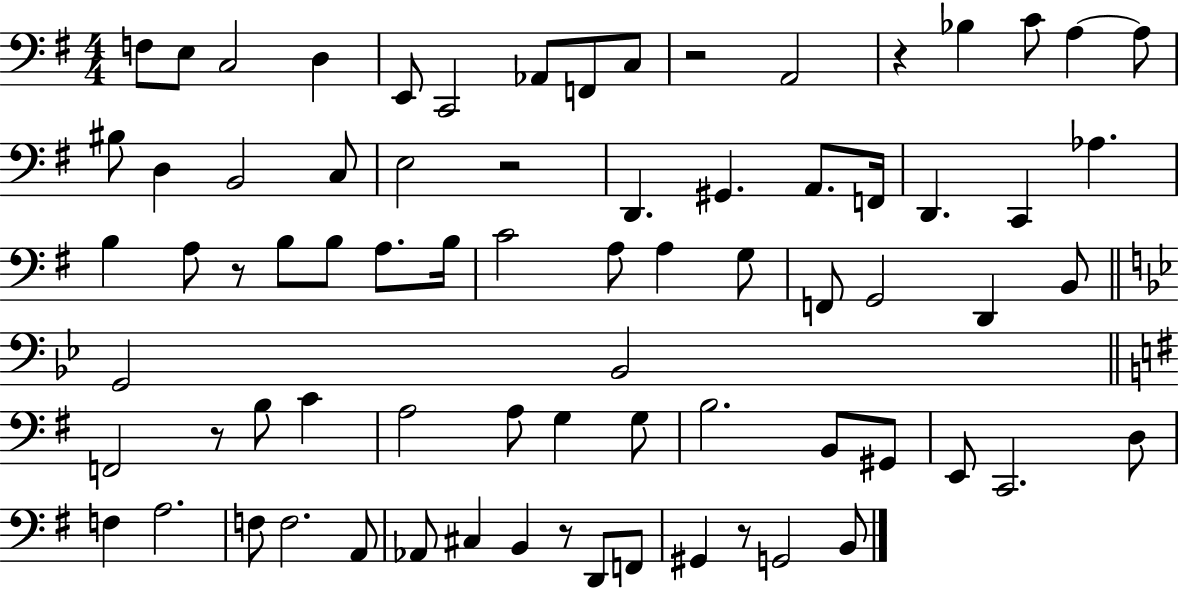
F3/e E3/e C3/h D3/q E2/e C2/h Ab2/e F2/e C3/e R/h A2/h R/q Bb3/q C4/e A3/q A3/e B#3/e D3/q B2/h C3/e E3/h R/h D2/q. G#2/q. A2/e. F2/s D2/q. C2/q Ab3/q. B3/q A3/e R/e B3/e B3/e A3/e. B3/s C4/h A3/e A3/q G3/e F2/e G2/h D2/q B2/e G2/h Bb2/h F2/h R/e B3/e C4/q A3/h A3/e G3/q G3/e B3/h. B2/e G#2/e E2/e C2/h. D3/e F3/q A3/h. F3/e F3/h. A2/e Ab2/e C#3/q B2/q R/e D2/e F2/e G#2/q R/e G2/h B2/e